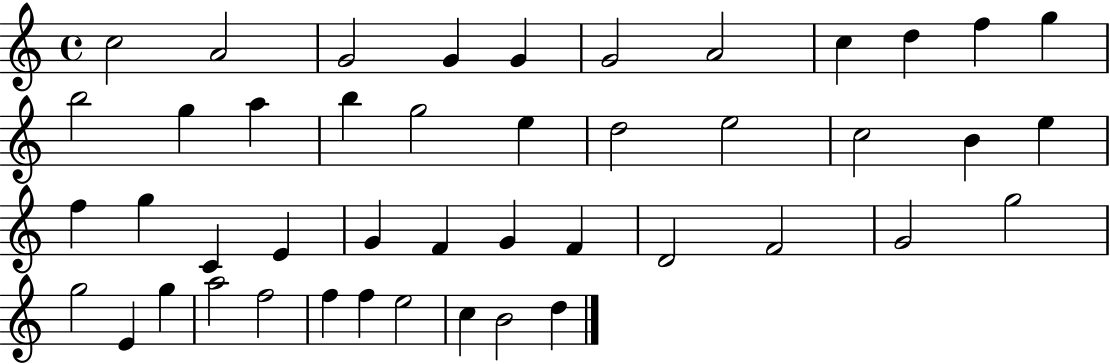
X:1
T:
M:C
L:1/8
K:C
c4 A4 | G4 G2 G2 | G4 A4 | c2 d2 f2 g2 |
b4 g2 a2 | b2 g4 e2 | d4 e4 | c4 B2 e2 |
f2 g2 C2 E2 | G2 F2 G2 F2 | D4 F4 | G4 g4 |
g4 E2 g2 | a4 f4 | f2 f2 e4 | c2 B4 d2 |]